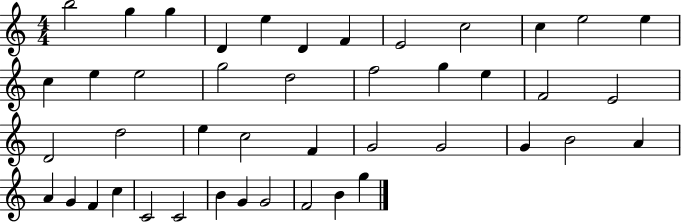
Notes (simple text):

B5/h G5/q G5/q D4/q E5/q D4/q F4/q E4/h C5/h C5/q E5/h E5/q C5/q E5/q E5/h G5/h D5/h F5/h G5/q E5/q F4/h E4/h D4/h D5/h E5/q C5/h F4/q G4/h G4/h G4/q B4/h A4/q A4/q G4/q F4/q C5/q C4/h C4/h B4/q G4/q G4/h F4/h B4/q G5/q